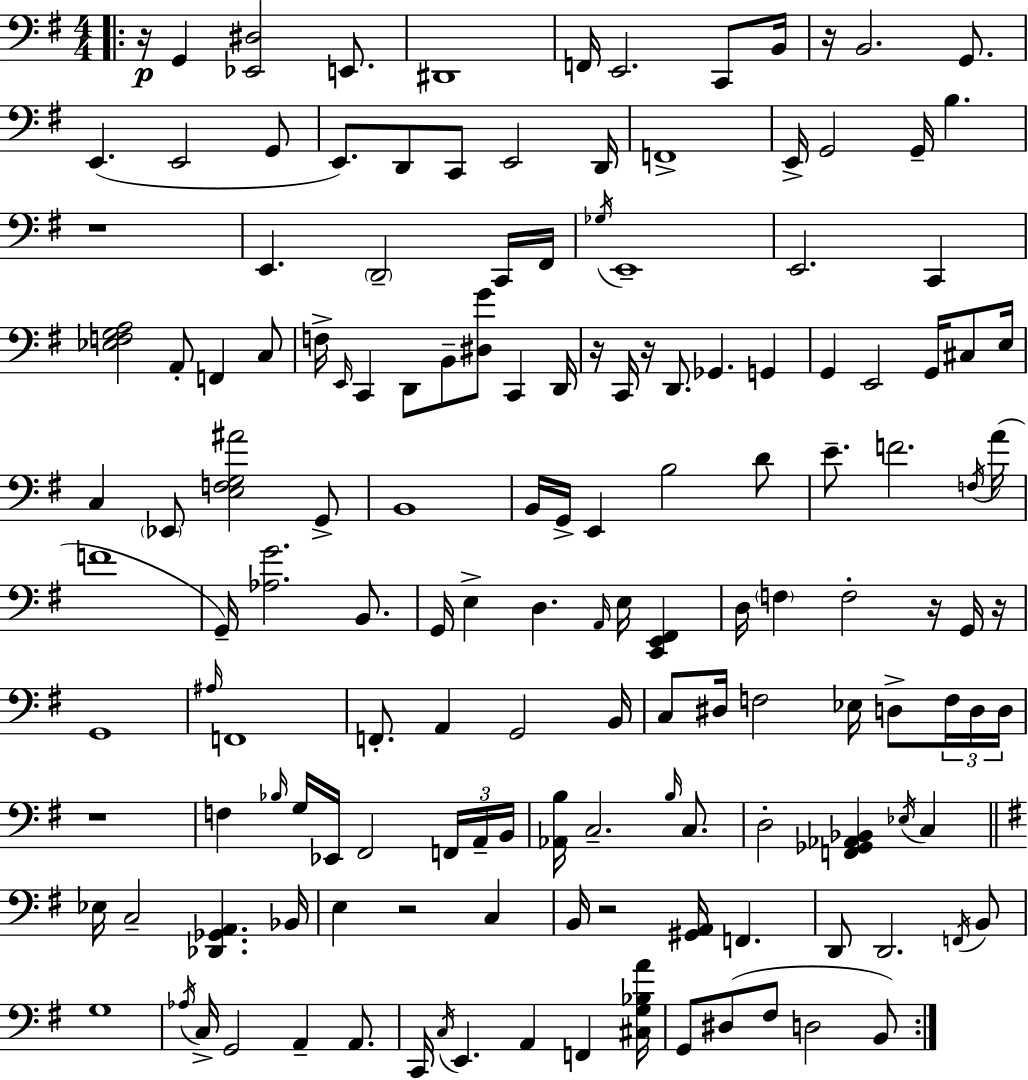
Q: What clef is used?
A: bass